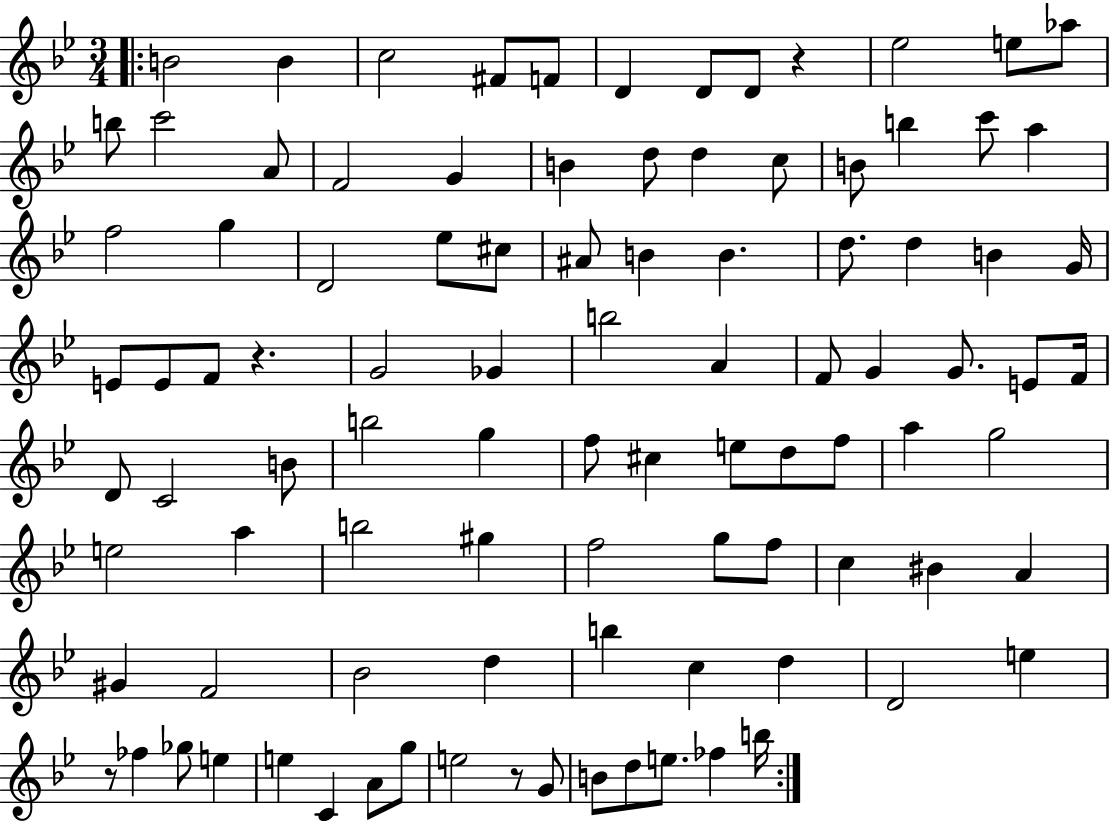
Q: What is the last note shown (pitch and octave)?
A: B5